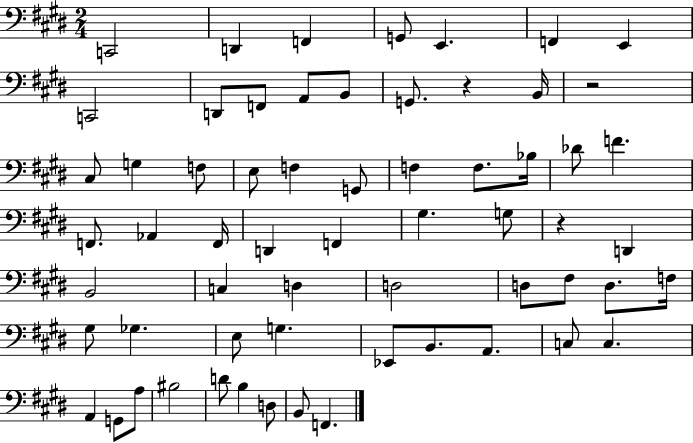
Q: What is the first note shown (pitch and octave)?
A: C2